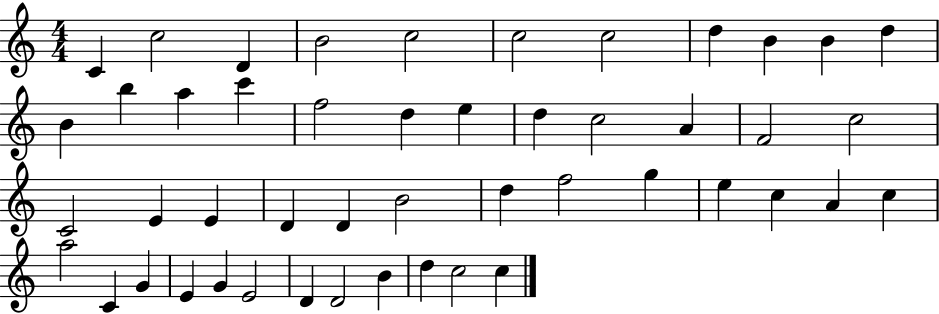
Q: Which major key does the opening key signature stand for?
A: C major